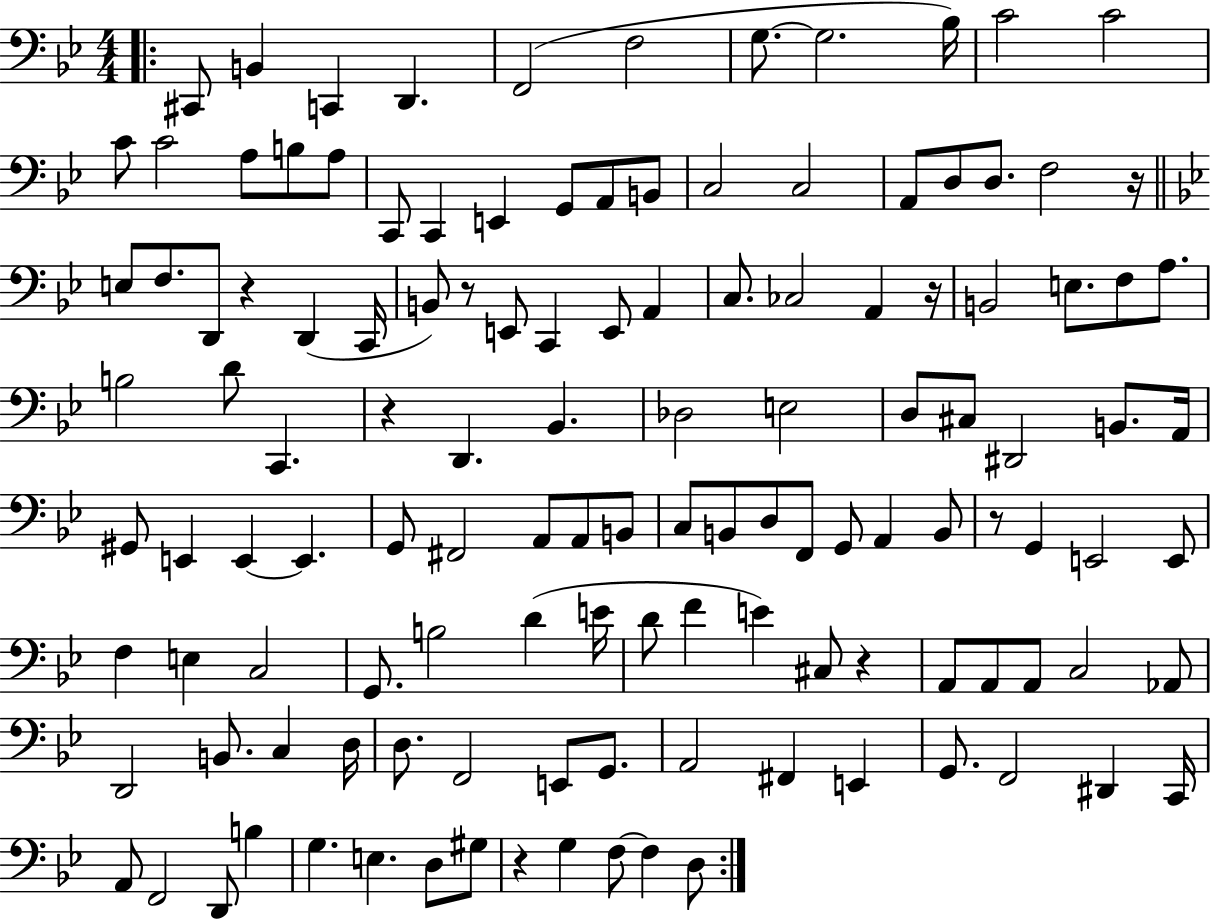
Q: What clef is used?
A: bass